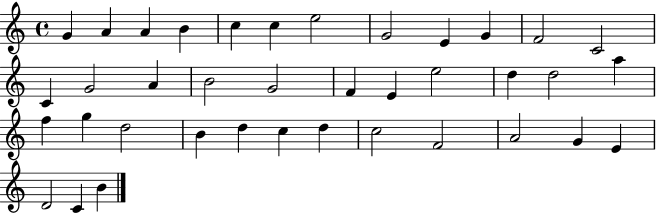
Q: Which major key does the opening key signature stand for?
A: C major